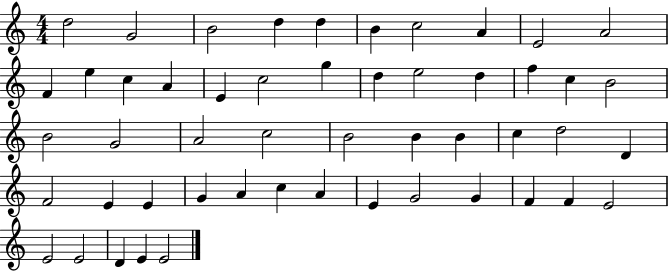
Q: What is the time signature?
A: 4/4